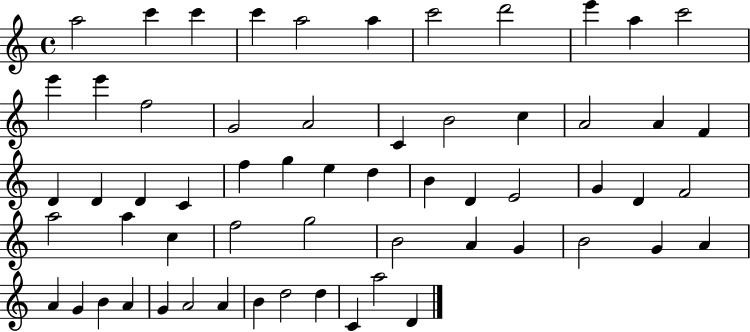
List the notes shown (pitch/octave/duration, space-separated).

A5/h C6/q C6/q C6/q A5/h A5/q C6/h D6/h E6/q A5/q C6/h E6/q E6/q F5/h G4/h A4/h C4/q B4/h C5/q A4/h A4/q F4/q D4/q D4/q D4/q C4/q F5/q G5/q E5/q D5/q B4/q D4/q E4/h G4/q D4/q F4/h A5/h A5/q C5/q F5/h G5/h B4/h A4/q G4/q B4/h G4/q A4/q A4/q G4/q B4/q A4/q G4/q A4/h A4/q B4/q D5/h D5/q C4/q A5/h D4/q